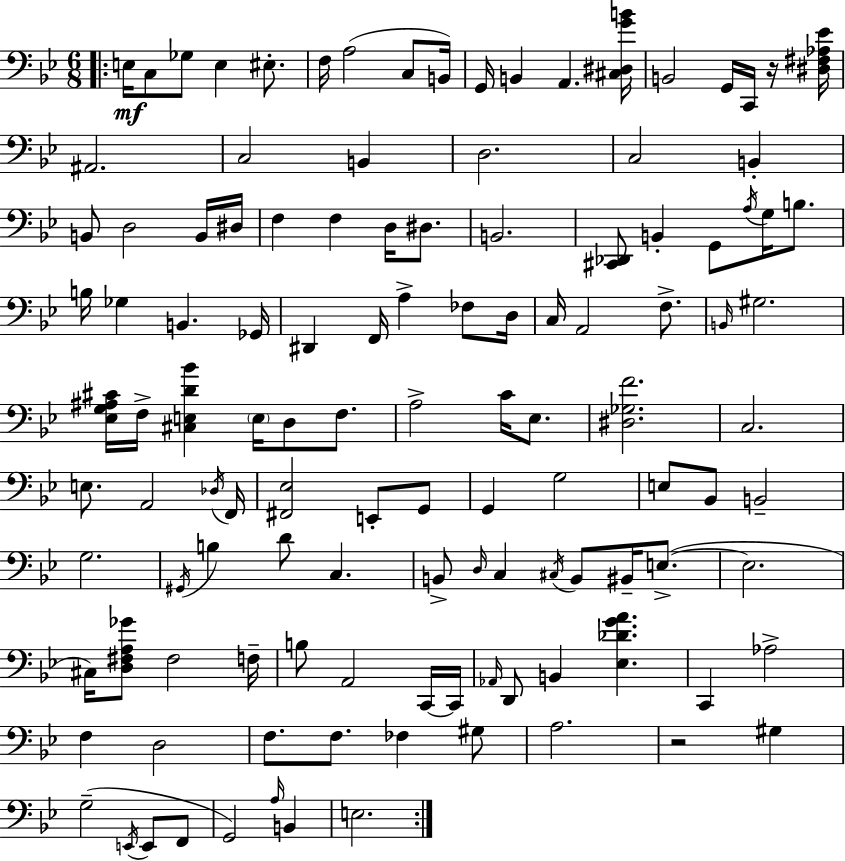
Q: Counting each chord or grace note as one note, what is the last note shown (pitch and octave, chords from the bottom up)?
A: E3